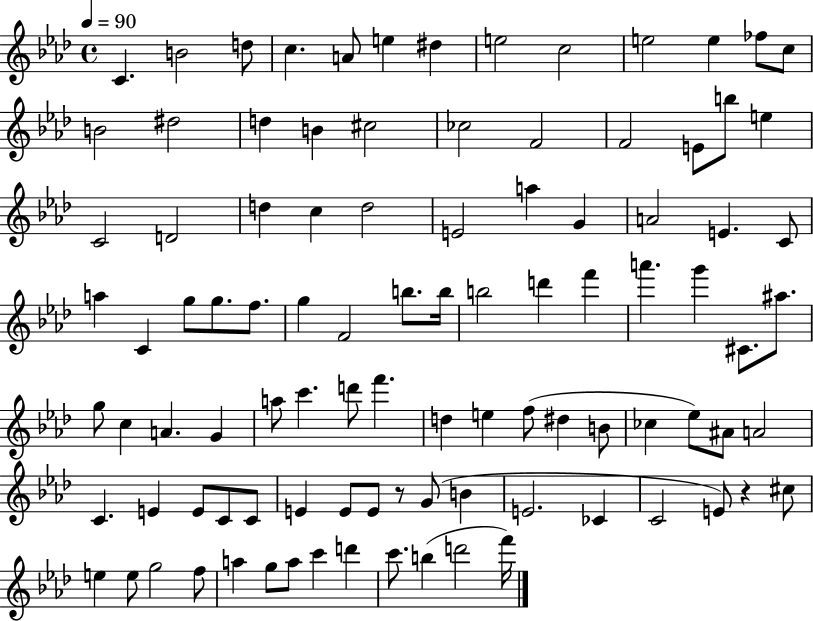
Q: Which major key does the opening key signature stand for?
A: Ab major